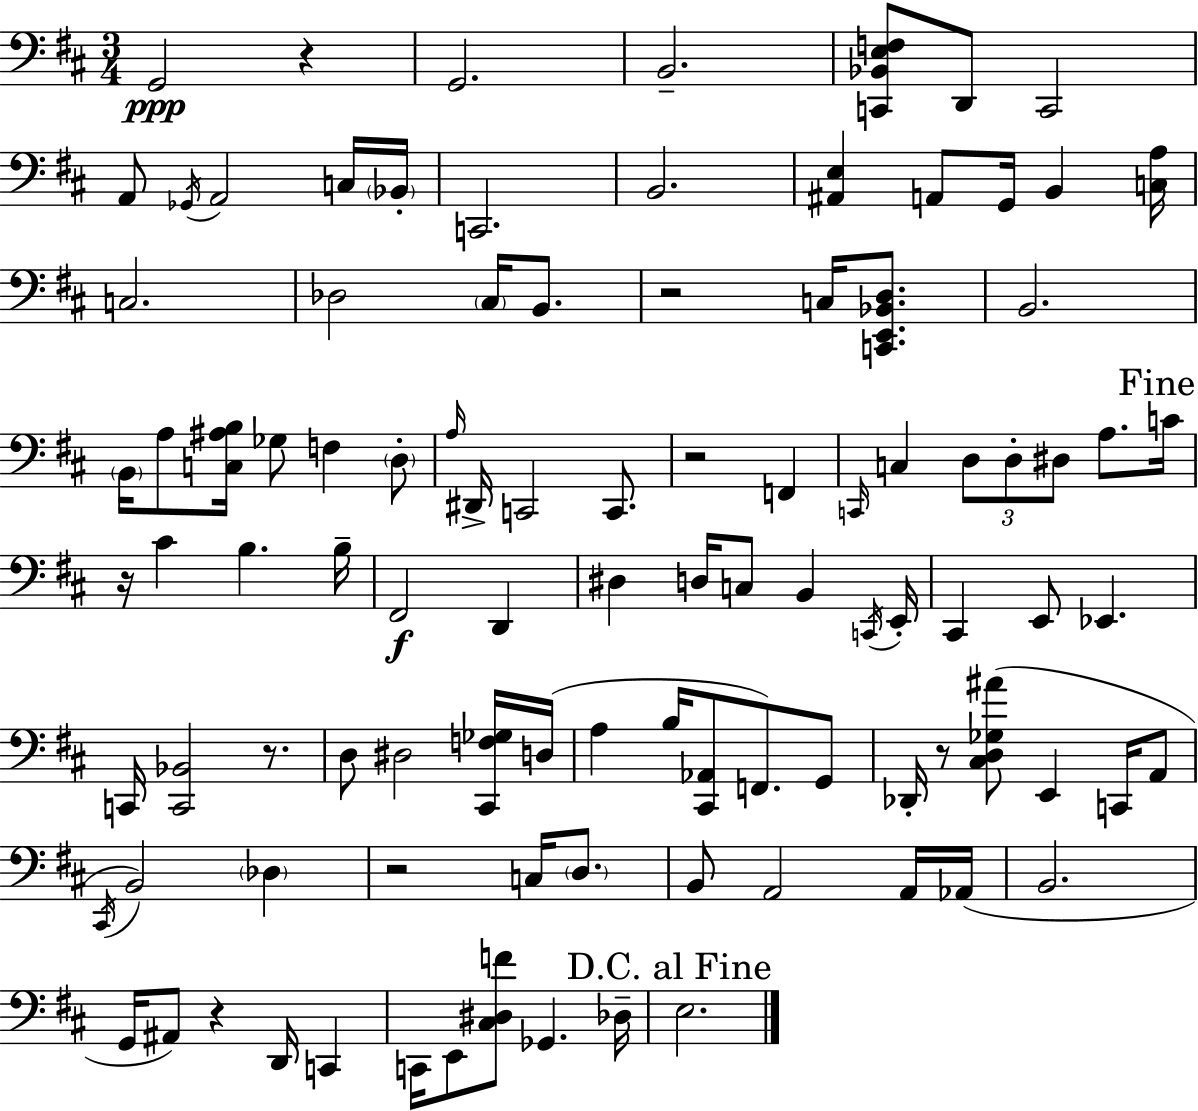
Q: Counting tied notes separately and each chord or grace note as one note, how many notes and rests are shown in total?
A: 101